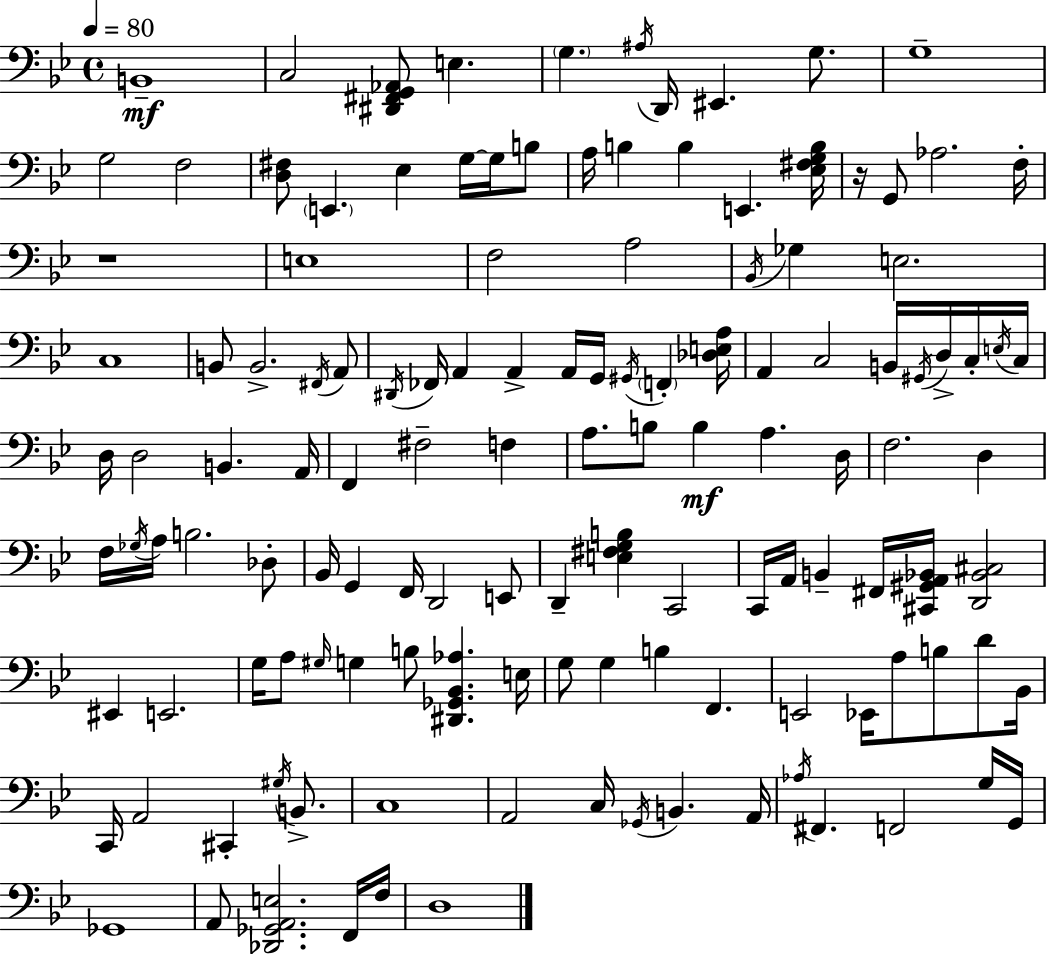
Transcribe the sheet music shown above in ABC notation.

X:1
T:
M:C
L:1/8
Q:1/4=80
K:Bb clef=bass
!mf!!tenuto!=B,,8 | C,4 [^D,,^F,,G,,_A,,] =E,3 | G,3 {/^A,/2} D,,/2 ^E,,3 G,3/2 | !tenuto!G,8 |
G,4 F,4 | [D,^F,] =E,,3 _E,2 G,/2- G,/2 =B, | A,/2 =B,2 =B,2 =E,,3 [_E,^F,G,=B,]/2 | z/2 G,, _A,6 .F,/2 |
z8 | =E,8 | F,4 A,4 | {/B,,/2} _G,2 =E,6 |
C,8 | =B,, !accent!=B,,6 {/^F,,/2} A,, | {/^D,,/2} _F,,/2 A,,2 !accent!A,,2 A,,/2 G,,/2 {/^G,,/2} .=F,,2 [_D,=E,A,]/2 | A,,2 C,4 =B,,/2 {/^G,,/2} !accent!D,/2 .C,/2 {/=E,/2} C,/2 |
D,/2 D,4 =B,,3 A,,/2 | F,,2 !tenuto!^F,4 =F,2 | A,3/2 =B, !mf!=B,2 A,3 D,/2 | F,6 D,2 |
F,/2 {/_G,/2} A,/2 =B,6 ._D, | B,,/2 G,,2 F,,/2 D,,4 =E,, | !tenuto!D,,2 [=E,^F,G,=B,]2 C,,4 | C,,/2 A,,/2 !tenuto!=B,,2 ^F,,/2 [^C,,^G,,A,,_B,,]/2 [D,,_B,,^C,]4 |
^E,,2 =E,,6 | G,/2 A, {^G,/2} =G,2 =B, [^D,,_G,,_B,,_A,]3 =E,/2 | G, G,2 =B,2 F,,3 | =E,,4 _E,,/2 A, =B, D _B,,/2 |
C,,/2 A,,4 .^C,,2 {/^G,/2} !accent!=B,,3/2 | C,8 | A,,4 C,/2 {/_G,,/2} =B,,3 A,,/2 | {/_A,/2} ^F,,3 =F,,4 G,/2 G,,/2 |
_G,,8 | A,, [_D,,_G,,A,,=E,]6 F,,/2 F,/2 | D,8 |]